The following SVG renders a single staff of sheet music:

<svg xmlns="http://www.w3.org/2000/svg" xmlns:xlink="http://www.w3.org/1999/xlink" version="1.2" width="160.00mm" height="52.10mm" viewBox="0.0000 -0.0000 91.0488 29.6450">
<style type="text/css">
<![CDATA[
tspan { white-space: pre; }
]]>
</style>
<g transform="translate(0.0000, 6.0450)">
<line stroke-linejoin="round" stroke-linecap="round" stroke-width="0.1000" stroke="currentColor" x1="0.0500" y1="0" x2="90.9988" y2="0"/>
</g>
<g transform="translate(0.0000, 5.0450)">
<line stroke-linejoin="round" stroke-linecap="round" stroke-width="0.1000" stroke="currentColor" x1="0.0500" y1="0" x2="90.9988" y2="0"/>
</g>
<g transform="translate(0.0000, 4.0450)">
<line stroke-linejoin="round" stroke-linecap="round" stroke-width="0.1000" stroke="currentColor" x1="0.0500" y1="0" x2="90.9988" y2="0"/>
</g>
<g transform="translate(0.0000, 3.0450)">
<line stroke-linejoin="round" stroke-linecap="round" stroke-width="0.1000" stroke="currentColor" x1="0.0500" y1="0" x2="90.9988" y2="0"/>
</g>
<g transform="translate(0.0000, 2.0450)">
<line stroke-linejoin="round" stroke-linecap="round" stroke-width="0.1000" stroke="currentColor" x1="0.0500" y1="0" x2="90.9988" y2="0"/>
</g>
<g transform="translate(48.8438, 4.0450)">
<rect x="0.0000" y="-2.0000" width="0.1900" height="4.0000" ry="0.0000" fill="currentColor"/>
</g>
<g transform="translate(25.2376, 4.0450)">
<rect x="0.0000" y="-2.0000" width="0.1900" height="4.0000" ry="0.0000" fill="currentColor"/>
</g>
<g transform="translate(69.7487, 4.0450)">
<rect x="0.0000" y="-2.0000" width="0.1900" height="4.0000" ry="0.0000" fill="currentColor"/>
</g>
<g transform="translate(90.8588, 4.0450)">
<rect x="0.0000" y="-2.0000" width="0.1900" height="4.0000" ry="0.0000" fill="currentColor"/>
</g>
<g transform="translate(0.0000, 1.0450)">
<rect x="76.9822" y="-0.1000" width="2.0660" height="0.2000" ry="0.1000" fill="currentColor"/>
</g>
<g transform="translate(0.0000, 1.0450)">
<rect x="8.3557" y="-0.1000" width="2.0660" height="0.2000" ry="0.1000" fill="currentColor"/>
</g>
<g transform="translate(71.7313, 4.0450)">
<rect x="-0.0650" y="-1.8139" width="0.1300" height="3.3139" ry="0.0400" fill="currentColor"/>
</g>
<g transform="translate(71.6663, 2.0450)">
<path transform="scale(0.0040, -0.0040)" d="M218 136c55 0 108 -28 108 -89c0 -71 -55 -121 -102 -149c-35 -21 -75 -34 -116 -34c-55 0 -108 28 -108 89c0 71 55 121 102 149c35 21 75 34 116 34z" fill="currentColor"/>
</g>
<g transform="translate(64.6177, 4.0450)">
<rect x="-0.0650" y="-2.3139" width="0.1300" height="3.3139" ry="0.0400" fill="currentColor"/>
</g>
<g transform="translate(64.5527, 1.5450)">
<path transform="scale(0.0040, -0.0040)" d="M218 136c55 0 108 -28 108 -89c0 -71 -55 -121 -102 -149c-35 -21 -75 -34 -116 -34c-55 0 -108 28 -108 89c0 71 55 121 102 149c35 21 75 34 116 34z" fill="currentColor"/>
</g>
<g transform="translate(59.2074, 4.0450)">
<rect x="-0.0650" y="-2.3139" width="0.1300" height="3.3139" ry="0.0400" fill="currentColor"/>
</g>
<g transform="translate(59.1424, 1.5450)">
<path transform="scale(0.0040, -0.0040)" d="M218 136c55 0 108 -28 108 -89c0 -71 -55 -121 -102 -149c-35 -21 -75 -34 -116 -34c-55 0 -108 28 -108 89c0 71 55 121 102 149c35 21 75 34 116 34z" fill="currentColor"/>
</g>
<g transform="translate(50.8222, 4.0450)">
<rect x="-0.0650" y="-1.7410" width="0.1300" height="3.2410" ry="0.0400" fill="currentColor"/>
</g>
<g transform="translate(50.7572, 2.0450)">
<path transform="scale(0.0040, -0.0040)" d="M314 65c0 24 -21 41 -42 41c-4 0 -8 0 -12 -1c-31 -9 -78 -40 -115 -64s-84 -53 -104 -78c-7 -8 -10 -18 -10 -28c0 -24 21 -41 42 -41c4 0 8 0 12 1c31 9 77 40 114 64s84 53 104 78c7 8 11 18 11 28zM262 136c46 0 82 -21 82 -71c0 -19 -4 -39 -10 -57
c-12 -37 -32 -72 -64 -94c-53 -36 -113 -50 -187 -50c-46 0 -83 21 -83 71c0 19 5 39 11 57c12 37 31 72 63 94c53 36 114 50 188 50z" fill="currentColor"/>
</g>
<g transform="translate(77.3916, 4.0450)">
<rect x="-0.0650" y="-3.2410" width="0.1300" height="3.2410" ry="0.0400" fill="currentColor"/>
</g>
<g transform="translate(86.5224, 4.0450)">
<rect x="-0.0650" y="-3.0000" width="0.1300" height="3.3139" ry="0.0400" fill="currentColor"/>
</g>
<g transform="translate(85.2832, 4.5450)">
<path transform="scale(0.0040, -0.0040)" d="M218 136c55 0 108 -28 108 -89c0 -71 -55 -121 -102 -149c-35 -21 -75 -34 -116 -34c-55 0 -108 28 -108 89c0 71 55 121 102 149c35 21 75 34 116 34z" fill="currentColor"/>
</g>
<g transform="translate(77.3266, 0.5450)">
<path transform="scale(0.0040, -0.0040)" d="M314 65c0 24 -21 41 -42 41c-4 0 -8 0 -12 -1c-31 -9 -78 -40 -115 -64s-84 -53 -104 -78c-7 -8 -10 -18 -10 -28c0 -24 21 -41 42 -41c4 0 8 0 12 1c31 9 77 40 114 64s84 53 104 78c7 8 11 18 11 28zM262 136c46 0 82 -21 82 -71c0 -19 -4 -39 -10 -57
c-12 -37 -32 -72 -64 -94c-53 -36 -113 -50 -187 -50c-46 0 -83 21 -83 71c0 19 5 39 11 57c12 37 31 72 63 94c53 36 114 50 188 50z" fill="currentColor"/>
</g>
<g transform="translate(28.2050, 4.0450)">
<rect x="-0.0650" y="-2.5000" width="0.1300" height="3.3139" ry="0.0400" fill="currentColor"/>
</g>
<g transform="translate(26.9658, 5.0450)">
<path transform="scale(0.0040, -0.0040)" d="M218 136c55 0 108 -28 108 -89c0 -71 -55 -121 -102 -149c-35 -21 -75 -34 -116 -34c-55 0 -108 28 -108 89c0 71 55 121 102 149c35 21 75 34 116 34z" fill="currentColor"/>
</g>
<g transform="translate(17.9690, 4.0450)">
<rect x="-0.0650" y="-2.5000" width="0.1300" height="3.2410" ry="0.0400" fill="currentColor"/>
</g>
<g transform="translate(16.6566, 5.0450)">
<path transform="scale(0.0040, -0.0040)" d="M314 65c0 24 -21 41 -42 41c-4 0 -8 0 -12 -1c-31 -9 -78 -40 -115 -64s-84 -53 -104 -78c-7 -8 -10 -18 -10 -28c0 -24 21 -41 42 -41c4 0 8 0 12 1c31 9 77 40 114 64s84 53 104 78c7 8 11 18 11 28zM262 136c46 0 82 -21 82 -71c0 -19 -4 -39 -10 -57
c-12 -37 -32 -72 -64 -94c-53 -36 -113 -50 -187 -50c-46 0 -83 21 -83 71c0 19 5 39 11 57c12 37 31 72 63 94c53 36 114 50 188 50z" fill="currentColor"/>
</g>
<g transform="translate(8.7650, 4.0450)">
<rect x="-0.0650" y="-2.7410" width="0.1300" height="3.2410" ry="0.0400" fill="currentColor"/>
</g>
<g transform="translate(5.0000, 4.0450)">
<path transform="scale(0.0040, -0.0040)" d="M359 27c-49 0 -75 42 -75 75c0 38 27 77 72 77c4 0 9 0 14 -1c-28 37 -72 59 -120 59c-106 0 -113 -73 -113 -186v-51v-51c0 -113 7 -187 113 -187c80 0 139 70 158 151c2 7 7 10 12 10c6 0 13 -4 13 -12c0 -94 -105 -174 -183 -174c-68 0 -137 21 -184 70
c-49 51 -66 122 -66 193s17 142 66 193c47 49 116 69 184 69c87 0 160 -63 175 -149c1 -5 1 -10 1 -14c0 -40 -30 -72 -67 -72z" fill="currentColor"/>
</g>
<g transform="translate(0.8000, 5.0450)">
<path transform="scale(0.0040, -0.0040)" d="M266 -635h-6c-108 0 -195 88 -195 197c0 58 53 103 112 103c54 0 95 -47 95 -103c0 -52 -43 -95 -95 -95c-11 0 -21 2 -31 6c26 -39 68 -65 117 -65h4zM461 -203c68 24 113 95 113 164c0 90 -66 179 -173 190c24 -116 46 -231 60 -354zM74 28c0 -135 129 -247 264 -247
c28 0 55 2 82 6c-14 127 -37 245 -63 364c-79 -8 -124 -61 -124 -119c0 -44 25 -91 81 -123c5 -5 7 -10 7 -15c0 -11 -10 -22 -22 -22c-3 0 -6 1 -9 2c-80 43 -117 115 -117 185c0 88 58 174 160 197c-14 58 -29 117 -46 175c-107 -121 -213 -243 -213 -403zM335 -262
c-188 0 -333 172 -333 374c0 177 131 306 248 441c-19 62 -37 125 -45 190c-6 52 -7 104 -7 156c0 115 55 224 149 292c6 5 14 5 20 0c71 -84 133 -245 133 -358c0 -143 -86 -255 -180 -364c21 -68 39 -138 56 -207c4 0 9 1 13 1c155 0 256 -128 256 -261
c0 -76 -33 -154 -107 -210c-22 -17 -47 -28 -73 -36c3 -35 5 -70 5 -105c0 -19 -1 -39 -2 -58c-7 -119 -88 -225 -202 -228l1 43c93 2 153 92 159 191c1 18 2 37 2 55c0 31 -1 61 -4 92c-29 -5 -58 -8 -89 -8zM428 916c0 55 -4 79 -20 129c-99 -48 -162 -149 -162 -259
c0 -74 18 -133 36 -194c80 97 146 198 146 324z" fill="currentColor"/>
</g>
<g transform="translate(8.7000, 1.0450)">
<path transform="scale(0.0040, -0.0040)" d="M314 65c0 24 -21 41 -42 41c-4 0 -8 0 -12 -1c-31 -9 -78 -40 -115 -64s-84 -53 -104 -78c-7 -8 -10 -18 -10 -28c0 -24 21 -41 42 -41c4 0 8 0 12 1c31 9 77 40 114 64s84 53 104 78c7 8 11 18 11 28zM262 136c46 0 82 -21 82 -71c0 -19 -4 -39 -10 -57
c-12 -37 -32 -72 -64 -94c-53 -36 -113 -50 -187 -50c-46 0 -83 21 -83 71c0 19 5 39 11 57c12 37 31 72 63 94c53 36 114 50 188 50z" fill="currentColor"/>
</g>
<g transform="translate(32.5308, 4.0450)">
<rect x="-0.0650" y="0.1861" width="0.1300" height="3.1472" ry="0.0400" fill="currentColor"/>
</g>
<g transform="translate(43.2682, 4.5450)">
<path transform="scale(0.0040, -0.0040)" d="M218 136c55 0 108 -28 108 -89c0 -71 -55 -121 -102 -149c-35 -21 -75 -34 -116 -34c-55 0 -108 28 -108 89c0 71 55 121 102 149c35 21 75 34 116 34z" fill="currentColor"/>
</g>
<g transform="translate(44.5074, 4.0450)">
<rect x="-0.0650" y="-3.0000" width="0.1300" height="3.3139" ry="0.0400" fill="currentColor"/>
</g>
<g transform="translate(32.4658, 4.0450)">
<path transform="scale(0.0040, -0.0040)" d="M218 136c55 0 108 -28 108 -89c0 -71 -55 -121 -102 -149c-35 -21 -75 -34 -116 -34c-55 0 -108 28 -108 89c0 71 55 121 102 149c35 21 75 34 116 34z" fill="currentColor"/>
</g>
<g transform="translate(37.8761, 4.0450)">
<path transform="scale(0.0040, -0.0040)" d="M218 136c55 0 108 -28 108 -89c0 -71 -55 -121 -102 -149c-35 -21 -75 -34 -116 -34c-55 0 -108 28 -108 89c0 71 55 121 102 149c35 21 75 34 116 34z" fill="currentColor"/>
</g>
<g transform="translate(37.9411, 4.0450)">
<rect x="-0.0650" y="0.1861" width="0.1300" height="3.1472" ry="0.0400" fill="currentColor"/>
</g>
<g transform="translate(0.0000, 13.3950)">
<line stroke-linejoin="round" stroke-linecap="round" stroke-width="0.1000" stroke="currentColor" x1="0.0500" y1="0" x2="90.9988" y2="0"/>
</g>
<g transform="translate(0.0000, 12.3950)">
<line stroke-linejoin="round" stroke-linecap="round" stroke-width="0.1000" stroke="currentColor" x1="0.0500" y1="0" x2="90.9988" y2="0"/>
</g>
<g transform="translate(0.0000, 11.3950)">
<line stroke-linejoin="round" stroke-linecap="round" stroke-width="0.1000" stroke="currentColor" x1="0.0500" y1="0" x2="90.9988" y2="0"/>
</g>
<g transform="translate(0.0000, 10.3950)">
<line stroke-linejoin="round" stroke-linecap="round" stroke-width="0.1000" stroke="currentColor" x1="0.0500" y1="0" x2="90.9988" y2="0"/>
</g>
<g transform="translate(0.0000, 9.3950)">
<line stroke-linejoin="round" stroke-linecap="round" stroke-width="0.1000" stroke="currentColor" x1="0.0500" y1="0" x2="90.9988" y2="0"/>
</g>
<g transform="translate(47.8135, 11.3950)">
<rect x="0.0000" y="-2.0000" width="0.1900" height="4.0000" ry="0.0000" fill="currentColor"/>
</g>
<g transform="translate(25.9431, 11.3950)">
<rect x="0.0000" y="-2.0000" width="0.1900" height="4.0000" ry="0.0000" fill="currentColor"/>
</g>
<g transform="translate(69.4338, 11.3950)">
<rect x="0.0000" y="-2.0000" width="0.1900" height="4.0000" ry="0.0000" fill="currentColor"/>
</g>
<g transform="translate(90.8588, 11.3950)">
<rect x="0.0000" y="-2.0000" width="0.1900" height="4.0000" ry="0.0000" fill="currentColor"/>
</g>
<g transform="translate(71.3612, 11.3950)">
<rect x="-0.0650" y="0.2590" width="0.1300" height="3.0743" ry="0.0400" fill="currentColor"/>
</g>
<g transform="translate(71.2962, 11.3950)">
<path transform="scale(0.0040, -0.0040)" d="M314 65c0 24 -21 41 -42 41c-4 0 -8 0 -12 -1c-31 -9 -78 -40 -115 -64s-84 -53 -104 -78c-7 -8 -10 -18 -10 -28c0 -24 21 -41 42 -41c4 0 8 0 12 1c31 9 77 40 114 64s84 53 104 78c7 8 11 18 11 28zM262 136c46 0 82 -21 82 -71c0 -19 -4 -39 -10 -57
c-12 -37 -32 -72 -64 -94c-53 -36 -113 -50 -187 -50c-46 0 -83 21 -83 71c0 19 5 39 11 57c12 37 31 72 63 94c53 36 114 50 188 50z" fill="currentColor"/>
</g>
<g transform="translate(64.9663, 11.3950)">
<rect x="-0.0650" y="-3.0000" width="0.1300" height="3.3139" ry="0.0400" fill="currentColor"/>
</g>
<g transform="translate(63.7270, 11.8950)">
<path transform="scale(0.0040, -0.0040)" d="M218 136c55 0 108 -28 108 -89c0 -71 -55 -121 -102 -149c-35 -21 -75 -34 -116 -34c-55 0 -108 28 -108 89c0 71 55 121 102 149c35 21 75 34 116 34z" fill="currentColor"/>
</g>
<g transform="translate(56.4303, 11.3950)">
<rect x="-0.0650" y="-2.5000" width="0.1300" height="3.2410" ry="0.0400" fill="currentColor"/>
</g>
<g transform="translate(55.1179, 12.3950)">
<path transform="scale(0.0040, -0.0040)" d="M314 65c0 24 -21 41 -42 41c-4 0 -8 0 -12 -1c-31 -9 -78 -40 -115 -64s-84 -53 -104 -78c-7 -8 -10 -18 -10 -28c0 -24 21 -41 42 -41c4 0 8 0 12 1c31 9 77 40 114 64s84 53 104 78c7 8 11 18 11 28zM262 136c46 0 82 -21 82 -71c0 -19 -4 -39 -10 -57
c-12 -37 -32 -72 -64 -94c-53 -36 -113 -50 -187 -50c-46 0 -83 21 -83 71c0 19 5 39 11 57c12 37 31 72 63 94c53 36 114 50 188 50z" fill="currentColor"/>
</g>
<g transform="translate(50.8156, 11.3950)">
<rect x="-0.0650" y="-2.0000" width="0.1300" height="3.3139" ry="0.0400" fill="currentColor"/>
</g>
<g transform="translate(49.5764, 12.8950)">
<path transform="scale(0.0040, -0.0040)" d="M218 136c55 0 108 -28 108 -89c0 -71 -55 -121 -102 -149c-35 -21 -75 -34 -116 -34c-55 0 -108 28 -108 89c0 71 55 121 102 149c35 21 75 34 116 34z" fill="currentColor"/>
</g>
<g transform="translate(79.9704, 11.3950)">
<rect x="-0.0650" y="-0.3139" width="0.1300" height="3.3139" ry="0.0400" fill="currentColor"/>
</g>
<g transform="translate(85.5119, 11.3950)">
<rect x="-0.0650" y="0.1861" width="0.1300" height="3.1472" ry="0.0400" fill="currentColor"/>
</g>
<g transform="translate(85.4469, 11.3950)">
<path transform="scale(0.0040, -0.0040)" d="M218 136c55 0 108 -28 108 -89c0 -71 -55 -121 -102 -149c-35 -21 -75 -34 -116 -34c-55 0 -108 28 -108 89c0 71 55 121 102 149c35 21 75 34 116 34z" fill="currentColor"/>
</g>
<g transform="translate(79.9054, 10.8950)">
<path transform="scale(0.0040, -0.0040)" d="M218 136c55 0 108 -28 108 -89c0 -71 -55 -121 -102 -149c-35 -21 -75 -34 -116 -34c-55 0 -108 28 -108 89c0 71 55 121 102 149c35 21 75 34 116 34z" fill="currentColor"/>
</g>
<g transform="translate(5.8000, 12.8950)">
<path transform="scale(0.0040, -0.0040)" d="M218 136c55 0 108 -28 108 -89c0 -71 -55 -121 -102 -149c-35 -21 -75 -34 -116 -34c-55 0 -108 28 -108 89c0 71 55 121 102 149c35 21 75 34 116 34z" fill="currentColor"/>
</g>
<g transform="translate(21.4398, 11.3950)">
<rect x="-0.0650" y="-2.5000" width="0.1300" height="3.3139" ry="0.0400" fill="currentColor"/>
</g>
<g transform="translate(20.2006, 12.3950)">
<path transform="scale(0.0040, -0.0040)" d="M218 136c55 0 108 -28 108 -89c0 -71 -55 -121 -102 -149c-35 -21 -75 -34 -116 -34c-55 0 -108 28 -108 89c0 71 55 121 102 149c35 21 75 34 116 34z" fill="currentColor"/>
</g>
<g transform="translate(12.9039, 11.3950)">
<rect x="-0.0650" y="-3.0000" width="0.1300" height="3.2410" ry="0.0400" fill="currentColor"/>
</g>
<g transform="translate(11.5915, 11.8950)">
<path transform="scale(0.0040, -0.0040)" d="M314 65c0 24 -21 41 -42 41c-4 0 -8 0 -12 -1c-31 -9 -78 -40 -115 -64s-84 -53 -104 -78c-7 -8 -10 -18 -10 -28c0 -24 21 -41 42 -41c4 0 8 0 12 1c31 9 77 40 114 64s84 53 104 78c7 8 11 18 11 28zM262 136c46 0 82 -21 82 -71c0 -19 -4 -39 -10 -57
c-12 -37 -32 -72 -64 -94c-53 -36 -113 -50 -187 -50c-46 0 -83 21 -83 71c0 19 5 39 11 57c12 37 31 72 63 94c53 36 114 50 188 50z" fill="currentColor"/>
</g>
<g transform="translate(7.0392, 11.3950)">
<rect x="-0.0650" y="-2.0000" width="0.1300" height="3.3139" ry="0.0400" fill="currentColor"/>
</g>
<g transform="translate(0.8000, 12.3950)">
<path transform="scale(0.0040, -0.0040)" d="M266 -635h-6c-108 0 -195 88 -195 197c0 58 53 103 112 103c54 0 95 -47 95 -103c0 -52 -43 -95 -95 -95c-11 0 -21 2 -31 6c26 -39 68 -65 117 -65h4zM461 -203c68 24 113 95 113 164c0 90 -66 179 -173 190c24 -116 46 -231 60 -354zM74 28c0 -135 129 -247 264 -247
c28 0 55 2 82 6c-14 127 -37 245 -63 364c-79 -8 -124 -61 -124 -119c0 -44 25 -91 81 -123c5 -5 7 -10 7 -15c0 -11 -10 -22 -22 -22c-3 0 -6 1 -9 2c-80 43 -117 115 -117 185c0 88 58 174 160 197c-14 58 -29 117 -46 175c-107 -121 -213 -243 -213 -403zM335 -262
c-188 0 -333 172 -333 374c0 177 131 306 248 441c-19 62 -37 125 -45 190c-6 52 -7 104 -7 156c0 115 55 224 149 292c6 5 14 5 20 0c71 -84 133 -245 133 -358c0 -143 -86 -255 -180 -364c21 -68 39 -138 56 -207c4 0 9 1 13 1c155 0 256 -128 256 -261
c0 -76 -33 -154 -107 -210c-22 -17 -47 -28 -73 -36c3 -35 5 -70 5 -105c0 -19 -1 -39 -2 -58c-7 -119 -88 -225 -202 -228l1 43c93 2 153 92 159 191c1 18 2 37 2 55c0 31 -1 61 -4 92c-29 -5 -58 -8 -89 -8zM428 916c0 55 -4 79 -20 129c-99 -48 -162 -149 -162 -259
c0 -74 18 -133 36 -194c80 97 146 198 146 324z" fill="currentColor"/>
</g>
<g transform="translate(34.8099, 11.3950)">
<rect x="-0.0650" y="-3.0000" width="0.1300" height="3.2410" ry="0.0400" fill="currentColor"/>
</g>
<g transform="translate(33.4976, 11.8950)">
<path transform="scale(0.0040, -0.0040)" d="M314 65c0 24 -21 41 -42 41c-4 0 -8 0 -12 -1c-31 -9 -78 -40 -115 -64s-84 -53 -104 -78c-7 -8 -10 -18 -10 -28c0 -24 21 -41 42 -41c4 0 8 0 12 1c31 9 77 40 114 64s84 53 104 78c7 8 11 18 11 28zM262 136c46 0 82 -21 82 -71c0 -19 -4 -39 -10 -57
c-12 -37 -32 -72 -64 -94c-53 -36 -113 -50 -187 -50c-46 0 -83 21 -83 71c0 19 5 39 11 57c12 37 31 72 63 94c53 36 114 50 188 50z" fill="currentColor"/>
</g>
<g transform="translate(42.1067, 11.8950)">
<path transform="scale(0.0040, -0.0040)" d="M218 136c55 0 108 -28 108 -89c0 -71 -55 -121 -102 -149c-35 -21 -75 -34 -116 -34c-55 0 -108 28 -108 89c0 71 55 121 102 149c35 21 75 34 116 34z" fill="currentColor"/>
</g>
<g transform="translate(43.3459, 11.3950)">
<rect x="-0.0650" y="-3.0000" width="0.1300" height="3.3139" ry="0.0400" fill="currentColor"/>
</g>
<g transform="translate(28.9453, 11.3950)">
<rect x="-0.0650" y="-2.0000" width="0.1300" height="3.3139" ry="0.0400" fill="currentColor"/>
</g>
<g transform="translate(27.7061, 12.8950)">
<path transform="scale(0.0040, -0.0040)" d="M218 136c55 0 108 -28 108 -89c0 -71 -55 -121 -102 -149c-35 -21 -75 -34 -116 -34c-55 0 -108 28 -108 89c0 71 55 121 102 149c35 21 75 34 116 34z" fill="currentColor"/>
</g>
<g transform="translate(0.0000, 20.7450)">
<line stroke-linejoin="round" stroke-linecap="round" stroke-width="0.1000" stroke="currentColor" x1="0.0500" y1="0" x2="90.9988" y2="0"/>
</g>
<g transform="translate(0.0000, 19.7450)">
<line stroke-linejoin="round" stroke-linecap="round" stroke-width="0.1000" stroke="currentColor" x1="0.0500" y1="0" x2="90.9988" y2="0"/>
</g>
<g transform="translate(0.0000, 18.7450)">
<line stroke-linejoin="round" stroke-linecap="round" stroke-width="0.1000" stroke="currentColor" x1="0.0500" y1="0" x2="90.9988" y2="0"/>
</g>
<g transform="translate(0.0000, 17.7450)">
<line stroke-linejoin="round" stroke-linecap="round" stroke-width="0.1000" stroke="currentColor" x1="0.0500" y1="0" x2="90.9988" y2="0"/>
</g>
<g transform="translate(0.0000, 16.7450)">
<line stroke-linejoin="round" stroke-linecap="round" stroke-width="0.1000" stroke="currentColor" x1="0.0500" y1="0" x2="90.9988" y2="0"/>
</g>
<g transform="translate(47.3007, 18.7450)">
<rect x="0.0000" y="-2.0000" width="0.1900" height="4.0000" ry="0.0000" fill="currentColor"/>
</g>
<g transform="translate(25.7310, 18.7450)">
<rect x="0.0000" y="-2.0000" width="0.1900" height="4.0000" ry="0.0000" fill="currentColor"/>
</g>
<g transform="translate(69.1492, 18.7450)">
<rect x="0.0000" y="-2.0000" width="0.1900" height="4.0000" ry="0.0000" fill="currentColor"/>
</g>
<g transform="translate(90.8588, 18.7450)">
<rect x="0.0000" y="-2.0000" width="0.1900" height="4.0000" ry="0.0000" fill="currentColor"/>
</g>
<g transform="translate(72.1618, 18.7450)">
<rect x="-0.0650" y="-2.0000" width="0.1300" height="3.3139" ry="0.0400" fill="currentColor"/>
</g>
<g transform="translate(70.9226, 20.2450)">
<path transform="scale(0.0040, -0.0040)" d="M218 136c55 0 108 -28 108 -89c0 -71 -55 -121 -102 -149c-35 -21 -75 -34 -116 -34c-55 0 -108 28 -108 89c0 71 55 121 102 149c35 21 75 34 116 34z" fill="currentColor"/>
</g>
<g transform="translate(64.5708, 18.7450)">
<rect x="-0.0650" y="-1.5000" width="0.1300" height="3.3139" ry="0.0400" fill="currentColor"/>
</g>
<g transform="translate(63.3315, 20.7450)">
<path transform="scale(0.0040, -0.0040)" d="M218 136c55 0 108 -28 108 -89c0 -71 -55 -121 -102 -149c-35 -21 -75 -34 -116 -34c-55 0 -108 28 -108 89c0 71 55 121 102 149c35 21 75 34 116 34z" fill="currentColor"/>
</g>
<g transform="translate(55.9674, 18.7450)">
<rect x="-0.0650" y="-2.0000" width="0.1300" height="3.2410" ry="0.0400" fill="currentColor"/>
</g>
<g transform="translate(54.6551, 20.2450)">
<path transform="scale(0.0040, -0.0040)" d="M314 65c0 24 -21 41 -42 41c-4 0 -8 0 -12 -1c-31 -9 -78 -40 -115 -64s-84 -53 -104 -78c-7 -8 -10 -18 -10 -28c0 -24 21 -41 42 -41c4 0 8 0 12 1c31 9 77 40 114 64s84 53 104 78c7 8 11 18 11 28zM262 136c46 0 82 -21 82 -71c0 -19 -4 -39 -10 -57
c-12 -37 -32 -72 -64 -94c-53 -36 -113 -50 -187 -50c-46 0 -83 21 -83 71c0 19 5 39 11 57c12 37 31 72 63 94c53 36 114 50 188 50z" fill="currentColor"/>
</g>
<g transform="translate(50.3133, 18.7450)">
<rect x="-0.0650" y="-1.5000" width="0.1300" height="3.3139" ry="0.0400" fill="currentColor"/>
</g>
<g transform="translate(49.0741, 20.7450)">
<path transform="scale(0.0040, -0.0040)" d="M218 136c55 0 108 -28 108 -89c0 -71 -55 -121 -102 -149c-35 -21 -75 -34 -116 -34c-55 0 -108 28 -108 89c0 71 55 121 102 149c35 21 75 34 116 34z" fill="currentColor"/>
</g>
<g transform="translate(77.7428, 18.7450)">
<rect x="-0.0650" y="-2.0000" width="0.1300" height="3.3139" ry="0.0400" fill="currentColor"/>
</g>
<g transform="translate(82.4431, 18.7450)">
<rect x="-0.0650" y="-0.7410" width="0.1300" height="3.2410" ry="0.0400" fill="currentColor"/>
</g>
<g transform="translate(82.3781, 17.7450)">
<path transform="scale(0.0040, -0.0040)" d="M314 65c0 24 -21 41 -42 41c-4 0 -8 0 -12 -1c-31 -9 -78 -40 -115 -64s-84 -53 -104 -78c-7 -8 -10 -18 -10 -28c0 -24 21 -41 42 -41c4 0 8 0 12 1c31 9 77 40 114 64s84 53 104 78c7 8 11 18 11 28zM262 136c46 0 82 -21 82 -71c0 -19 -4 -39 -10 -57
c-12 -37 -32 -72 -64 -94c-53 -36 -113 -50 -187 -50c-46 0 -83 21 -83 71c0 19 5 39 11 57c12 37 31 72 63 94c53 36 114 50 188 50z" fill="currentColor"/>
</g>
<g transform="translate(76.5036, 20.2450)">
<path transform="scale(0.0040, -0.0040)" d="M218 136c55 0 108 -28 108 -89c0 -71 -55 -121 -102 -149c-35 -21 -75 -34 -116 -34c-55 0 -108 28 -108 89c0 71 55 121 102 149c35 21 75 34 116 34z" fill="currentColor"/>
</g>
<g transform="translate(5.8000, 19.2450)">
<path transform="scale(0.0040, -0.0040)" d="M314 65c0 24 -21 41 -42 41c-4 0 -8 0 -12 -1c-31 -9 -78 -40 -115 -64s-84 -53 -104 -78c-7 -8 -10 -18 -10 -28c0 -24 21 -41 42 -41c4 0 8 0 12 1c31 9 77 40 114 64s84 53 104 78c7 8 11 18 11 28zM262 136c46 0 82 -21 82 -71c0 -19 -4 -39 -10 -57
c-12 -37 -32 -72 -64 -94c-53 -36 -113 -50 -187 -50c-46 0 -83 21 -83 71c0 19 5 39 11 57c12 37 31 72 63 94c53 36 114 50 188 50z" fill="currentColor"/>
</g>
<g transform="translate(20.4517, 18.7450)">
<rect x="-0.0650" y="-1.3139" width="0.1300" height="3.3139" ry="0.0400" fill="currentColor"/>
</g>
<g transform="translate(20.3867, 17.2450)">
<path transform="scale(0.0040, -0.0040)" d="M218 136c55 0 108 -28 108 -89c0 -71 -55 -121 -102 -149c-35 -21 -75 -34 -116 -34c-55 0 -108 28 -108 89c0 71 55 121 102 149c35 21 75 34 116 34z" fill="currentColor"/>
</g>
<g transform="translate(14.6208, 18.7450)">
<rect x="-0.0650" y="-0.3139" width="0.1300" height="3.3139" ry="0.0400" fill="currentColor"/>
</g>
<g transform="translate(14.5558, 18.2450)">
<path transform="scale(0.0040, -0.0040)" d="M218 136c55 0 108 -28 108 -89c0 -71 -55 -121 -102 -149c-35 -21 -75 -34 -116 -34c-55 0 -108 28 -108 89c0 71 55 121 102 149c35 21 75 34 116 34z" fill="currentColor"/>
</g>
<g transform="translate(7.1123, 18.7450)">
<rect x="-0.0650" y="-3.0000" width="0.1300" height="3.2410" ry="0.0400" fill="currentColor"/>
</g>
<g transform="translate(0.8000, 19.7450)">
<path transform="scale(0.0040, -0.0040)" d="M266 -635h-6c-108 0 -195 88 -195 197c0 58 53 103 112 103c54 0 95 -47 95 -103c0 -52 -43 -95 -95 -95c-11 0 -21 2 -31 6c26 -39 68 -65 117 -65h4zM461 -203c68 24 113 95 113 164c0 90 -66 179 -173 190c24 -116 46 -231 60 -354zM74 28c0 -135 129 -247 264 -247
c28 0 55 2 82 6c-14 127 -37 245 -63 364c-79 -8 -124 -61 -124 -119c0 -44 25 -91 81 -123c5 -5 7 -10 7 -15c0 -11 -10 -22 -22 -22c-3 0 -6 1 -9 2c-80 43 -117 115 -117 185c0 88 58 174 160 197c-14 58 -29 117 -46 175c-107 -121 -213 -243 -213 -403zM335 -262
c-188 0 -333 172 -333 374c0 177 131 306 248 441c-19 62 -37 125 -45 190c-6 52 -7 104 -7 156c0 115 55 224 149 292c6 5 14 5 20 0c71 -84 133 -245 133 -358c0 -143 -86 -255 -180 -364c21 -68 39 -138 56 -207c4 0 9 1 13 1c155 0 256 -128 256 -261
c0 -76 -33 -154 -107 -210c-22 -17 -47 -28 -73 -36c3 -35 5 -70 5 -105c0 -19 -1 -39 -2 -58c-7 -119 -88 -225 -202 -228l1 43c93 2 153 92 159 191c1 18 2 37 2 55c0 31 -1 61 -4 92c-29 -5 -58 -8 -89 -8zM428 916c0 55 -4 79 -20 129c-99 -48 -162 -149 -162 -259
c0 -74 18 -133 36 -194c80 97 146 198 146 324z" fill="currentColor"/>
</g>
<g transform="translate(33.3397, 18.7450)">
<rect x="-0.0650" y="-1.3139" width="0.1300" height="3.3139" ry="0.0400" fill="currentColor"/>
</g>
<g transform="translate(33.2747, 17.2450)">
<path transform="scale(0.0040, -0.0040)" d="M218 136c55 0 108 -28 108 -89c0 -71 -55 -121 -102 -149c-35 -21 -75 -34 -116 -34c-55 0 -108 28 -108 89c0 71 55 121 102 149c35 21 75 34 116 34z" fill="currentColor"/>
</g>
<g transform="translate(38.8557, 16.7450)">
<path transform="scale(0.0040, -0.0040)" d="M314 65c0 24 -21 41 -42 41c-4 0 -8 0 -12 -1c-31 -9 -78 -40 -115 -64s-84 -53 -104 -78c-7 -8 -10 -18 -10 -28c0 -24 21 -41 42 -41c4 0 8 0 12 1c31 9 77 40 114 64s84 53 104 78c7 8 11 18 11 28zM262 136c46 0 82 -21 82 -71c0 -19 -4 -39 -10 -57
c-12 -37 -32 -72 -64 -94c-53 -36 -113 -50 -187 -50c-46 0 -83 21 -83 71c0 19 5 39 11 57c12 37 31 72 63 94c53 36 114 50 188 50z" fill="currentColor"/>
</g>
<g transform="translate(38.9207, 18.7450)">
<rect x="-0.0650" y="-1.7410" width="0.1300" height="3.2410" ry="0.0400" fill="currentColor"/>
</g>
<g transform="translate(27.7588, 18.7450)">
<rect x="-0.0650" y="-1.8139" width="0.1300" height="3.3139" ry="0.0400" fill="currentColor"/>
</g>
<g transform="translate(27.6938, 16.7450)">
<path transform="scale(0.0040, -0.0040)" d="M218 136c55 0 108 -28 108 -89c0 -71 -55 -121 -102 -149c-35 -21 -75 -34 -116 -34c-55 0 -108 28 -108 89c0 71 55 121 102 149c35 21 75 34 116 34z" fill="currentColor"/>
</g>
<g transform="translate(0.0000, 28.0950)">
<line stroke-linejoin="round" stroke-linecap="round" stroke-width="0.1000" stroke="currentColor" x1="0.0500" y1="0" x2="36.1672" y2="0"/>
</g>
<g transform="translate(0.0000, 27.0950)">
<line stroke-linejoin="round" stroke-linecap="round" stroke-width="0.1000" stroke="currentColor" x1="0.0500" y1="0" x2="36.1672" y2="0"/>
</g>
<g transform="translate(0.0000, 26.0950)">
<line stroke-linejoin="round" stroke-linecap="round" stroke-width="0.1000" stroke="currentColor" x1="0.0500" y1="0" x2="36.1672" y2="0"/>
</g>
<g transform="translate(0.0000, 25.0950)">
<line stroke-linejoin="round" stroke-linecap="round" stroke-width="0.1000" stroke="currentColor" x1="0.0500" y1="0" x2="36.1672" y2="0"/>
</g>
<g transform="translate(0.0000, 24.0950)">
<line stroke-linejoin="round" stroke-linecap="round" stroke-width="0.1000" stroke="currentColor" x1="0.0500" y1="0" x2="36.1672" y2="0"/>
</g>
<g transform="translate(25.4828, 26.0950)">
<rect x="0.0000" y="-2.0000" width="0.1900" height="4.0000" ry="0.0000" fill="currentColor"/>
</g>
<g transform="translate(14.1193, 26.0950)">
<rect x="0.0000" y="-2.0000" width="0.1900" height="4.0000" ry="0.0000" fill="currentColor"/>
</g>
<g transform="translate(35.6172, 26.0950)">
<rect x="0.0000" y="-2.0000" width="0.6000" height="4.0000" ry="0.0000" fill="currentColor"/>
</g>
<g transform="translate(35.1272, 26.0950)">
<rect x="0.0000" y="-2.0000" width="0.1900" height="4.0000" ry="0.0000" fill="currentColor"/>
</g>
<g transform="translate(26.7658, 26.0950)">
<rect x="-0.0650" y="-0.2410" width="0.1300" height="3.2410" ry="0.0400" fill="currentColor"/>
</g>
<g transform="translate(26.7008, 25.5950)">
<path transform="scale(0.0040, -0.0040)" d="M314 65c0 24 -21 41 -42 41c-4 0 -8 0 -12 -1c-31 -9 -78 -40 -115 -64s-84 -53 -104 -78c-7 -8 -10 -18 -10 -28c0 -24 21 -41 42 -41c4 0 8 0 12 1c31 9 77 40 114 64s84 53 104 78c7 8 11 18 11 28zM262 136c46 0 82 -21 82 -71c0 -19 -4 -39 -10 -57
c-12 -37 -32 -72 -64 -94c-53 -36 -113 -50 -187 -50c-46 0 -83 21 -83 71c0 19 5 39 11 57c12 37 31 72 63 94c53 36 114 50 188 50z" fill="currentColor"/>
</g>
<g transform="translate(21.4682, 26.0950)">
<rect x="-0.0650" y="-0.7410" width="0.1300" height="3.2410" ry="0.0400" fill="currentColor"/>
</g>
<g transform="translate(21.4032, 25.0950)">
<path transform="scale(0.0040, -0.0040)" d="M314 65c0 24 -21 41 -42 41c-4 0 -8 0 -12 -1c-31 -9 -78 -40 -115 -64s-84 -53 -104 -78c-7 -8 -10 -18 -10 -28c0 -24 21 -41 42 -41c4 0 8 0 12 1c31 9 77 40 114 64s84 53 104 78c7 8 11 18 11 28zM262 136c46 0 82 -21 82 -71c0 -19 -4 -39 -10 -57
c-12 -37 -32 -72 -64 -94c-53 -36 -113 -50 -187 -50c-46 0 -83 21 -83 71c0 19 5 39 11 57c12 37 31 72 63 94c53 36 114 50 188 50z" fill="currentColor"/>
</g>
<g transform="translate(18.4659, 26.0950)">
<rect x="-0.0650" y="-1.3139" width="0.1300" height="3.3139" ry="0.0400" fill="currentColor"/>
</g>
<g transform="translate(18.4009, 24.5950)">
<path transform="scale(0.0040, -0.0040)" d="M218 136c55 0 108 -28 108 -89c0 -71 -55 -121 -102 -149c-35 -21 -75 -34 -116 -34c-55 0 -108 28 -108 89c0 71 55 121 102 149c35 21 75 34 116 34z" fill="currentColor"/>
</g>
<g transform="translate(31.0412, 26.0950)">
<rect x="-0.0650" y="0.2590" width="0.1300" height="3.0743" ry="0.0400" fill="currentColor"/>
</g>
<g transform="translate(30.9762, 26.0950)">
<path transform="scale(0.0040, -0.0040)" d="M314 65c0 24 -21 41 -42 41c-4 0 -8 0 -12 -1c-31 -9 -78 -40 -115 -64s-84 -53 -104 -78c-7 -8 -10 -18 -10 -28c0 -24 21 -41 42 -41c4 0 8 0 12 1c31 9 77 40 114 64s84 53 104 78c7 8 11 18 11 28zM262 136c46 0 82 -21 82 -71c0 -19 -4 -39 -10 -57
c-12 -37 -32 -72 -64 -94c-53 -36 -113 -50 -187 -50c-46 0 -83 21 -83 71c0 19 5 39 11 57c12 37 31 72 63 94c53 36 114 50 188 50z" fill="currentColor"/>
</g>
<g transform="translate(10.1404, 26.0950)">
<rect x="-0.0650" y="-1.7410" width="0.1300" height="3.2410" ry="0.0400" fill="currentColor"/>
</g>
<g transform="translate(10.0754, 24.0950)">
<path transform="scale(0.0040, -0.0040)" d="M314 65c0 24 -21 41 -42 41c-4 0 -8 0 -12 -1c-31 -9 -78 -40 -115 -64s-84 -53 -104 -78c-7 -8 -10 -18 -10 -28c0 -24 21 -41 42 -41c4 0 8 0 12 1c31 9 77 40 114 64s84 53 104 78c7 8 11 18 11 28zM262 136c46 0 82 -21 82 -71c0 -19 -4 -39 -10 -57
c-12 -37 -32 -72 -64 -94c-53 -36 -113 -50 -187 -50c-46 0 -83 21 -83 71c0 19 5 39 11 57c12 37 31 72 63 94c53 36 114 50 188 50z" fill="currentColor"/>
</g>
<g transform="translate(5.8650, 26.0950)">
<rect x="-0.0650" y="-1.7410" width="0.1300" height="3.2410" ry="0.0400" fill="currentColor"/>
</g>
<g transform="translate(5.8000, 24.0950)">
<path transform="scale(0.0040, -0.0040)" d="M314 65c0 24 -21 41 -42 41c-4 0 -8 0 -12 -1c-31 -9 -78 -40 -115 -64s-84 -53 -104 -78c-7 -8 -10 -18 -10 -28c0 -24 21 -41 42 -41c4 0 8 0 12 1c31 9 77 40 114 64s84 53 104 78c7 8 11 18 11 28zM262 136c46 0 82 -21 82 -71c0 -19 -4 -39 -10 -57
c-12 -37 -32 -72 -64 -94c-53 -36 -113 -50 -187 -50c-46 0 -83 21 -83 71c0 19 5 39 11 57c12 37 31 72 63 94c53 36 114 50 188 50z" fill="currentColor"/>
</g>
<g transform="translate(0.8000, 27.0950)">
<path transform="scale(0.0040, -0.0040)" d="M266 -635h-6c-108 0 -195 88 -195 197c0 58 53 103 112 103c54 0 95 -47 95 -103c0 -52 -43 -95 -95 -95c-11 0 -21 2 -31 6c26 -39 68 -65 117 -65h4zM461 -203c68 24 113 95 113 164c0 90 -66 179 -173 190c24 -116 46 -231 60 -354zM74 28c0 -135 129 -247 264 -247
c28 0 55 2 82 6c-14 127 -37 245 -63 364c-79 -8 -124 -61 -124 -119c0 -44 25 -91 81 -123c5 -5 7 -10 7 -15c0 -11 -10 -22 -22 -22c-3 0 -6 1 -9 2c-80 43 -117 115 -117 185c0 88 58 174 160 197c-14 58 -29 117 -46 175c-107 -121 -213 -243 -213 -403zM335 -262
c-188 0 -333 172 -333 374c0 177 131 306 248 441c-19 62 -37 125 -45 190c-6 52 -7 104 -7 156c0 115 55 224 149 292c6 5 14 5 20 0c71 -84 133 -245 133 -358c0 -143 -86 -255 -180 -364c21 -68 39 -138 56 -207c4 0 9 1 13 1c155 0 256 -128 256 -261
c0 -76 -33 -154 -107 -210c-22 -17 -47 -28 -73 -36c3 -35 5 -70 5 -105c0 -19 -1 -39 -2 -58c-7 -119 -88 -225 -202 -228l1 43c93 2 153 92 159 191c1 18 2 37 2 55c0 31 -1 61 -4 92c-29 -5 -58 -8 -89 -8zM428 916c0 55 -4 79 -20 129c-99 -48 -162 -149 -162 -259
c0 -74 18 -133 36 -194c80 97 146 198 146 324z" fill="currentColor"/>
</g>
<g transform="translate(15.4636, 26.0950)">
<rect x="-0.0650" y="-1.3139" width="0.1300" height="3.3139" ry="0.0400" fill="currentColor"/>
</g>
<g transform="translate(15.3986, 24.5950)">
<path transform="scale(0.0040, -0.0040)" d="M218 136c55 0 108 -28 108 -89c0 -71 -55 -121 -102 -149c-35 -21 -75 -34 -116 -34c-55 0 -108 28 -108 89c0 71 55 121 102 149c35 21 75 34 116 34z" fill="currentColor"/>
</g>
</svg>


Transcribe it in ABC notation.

X:1
T:
M:C
L:1/8
K:C
a4 G4 | G2 B2 B2 A2 | f4 g2 g2 | f2 b4 A2 |
F2 A4 G2 | F2 A4 A2 | F2 G4 A2 | B4 c2 B2 |
A4 c2 e2 | f2 e2 f4 | E2 F4 E2 | F2 F2 d4 |
f4 f4 | e2 e2 d4 | c4 B4 |]